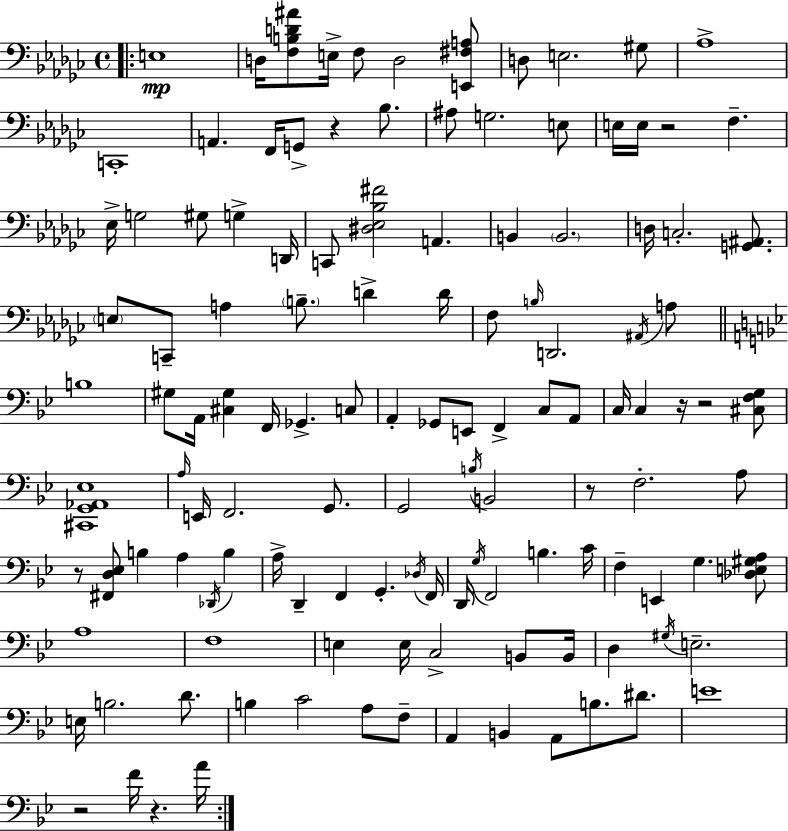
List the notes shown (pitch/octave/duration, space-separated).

E3/w D3/s [F3,B3,D4,A#4]/e E3/s F3/e D3/h [E2,F#3,A3]/e D3/e E3/h. G#3/e Ab3/w C2/w A2/q. F2/s G2/e R/q Bb3/e. A#3/e G3/h. E3/e E3/s E3/s R/h F3/q. Eb3/s G3/h G#3/e G3/q D2/s C2/e [D#3,Eb3,Bb3,F#4]/h A2/q. B2/q B2/h. D3/s C3/h. [G2,A#2]/e. E3/e C2/e A3/q B3/e. D4/q D4/s F3/e {B3/s} D2/h. {A#2/s} A3/e B3/w G#3/e A2/s [C#3,G#3]/q F2/s Gb2/q. C3/e A2/q Gb2/e E2/e F2/q C3/e A2/e C3/s C3/q R/s R/h [C#3,F3,G3]/e [C#2,G2,Ab2,Eb3]/w {A3/s} E2/s F2/h. G2/e. G2/h {B3/s} B2/h R/e F3/h. A3/e R/e [F#2,D3,Eb3]/e B3/q A3/q {Db2/s} B3/q A3/s D2/q F2/q G2/q. {Db3/s} F2/s D2/s {G3/s} F2/h B3/q. C4/s F3/q E2/q G3/q. [Db3,E3,G#3,A3]/e A3/w F3/w E3/q E3/s C3/h B2/e B2/s D3/q {G#3/s} E3/h. E3/s B3/h. D4/e. B3/q C4/h A3/e F3/e A2/q B2/q A2/e B3/e. D#4/e. E4/w R/h F4/s R/q. A4/s